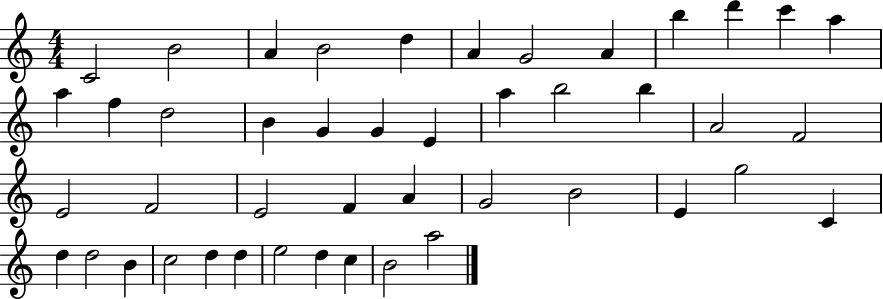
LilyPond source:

{
  \clef treble
  \numericTimeSignature
  \time 4/4
  \key c \major
  c'2 b'2 | a'4 b'2 d''4 | a'4 g'2 a'4 | b''4 d'''4 c'''4 a''4 | \break a''4 f''4 d''2 | b'4 g'4 g'4 e'4 | a''4 b''2 b''4 | a'2 f'2 | \break e'2 f'2 | e'2 f'4 a'4 | g'2 b'2 | e'4 g''2 c'4 | \break d''4 d''2 b'4 | c''2 d''4 d''4 | e''2 d''4 c''4 | b'2 a''2 | \break \bar "|."
}